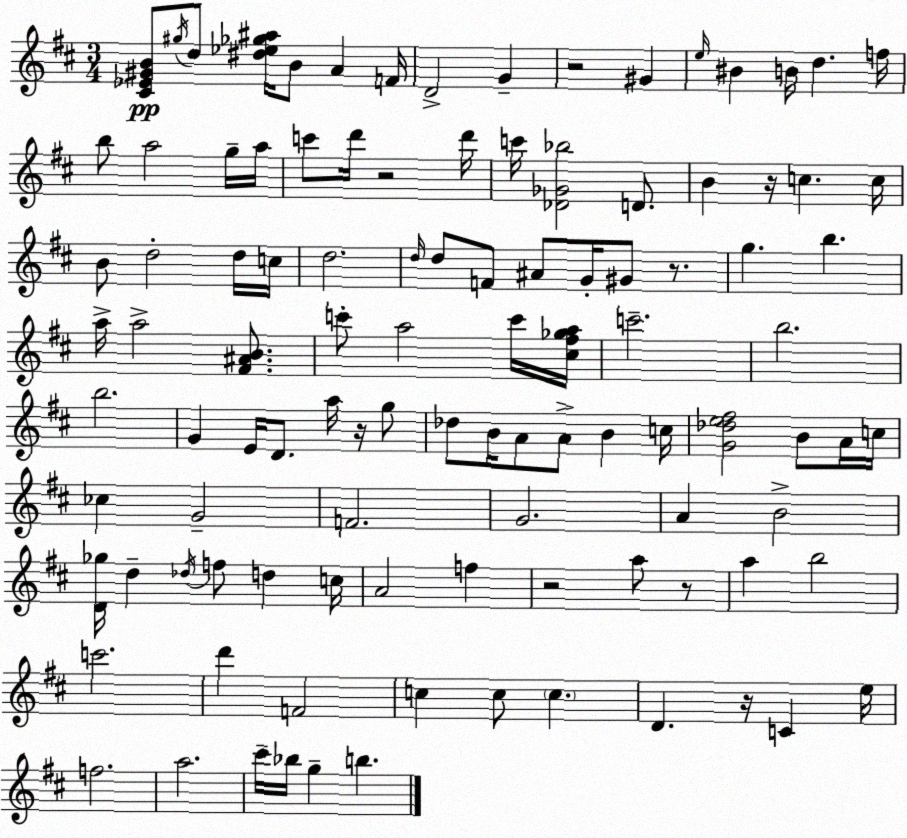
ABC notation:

X:1
T:
M:3/4
L:1/8
K:D
!pp![C_E^GB] {/^g/2} d [^d_e_g^a]/2 B =A2 =F/2 | !accent!D4 !tenuto!G2 | z4 ^G2 | {e/2} ^B2 =B/2 d3 =f/2 |
b a4 !tenuto!g/2 a/2 | =c' d'/2 z4 d'/2 | =c'/2 [_D_G_b]4 =D3/2 | B2 z/2 =c3 =c/2 |
B .d4 d/2 =c/2 | d6 | {d/2} d =F ^A .G/2 ^G z3/2 | g3 b3 |
!accent!a/2 !accent!a4 [F^AB]3/2 | .=c' a4 =c'/2 [^cf_ga]/2 | !tenuto!=c'6 | b6 |
b6 | G2 E/2 D3/2 a/2 z/2 g | _d B/2 A !accent!A B2 =c/2 | [G_def]4 B A/2 =c/2 |
_c2 !tenuto!G4 | =F6 | G6 | A2 !accent!B4 |
[D_g]/2 !tenuto!d2 {/_d/2} =f =d2 =c/2 | A4 =f2 | z4 a z | a2 b4 |
=c'6 | d'2 =F4 | =c2 =c =c3 | D3 z/2 =C2 e/2 |
=f6 | a6 | !tenuto!c'/2 _b/2 !tenuto!g2 =b3 |]